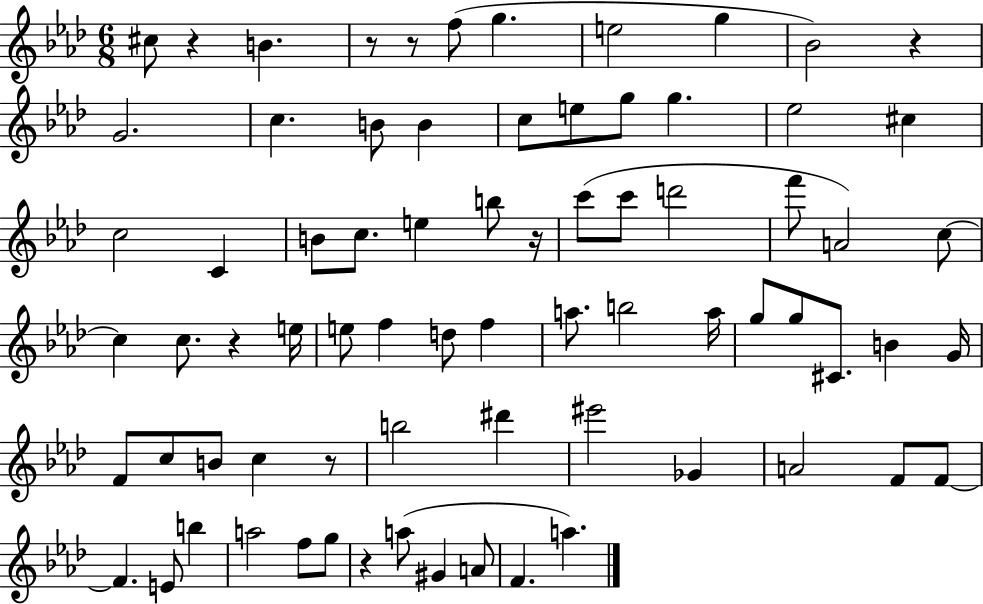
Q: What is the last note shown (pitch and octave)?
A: A5